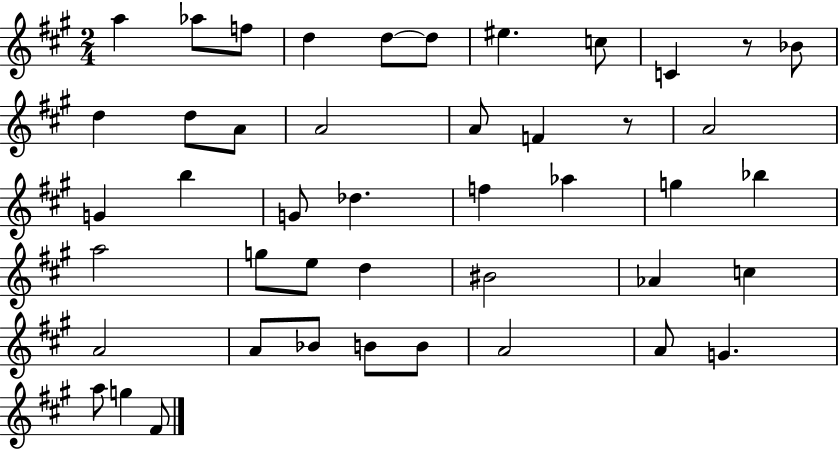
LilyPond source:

{
  \clef treble
  \numericTimeSignature
  \time 2/4
  \key a \major
  a''4 aes''8 f''8 | d''4 d''8~ d''8 | eis''4. c''8 | c'4 r8 bes'8 | \break d''4 d''8 a'8 | a'2 | a'8 f'4 r8 | a'2 | \break g'4 b''4 | g'8 des''4. | f''4 aes''4 | g''4 bes''4 | \break a''2 | g''8 e''8 d''4 | bis'2 | aes'4 c''4 | \break a'2 | a'8 bes'8 b'8 b'8 | a'2 | a'8 g'4. | \break a''8 g''4 fis'8 | \bar "|."
}